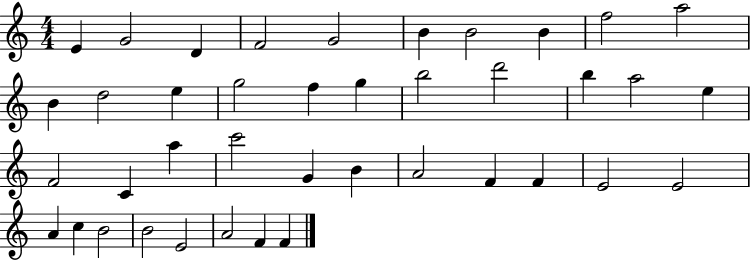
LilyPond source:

{
  \clef treble
  \numericTimeSignature
  \time 4/4
  \key c \major
  e'4 g'2 d'4 | f'2 g'2 | b'4 b'2 b'4 | f''2 a''2 | \break b'4 d''2 e''4 | g''2 f''4 g''4 | b''2 d'''2 | b''4 a''2 e''4 | \break f'2 c'4 a''4 | c'''2 g'4 b'4 | a'2 f'4 f'4 | e'2 e'2 | \break a'4 c''4 b'2 | b'2 e'2 | a'2 f'4 f'4 | \bar "|."
}